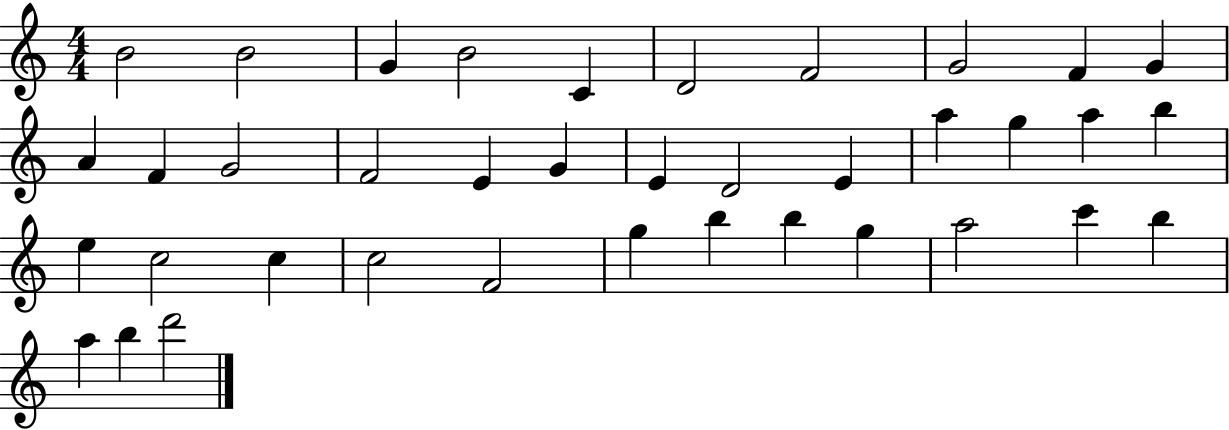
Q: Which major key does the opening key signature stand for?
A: C major